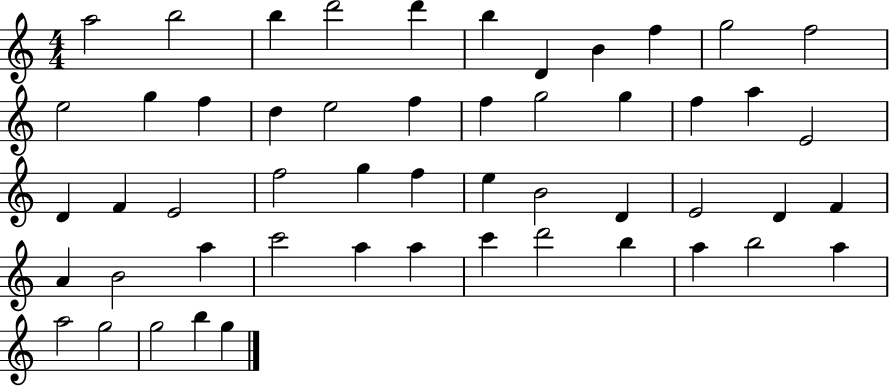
X:1
T:
M:4/4
L:1/8
K:C
a4 b4 | b2 d'4 d'2 | b2 D2 B2 f2 | g4 f4 |
e4 g2 f2 | d2 e4 f2 | f2 g4 g2 | f2 a2 E4 |
D2 F2 E4 | f4 g2 f2 | e2 B4 D2 | E4 D2 F2 |
A2 B4 a2 | c'4 a2 a2 | c'2 d'4 b2 | a2 b4 a2 |
a4 g4 | g4 b2 g2 |]